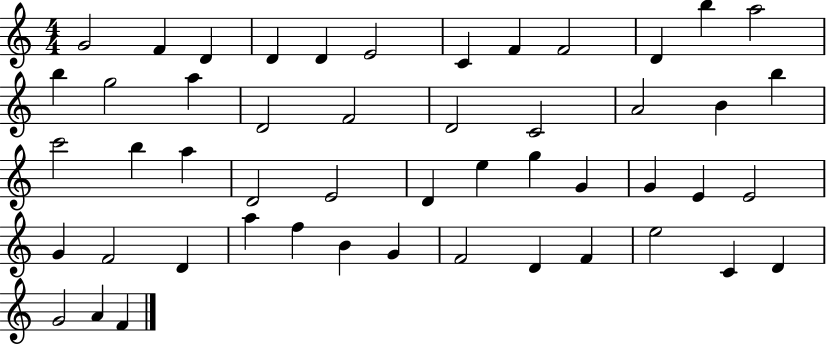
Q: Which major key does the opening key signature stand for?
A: C major